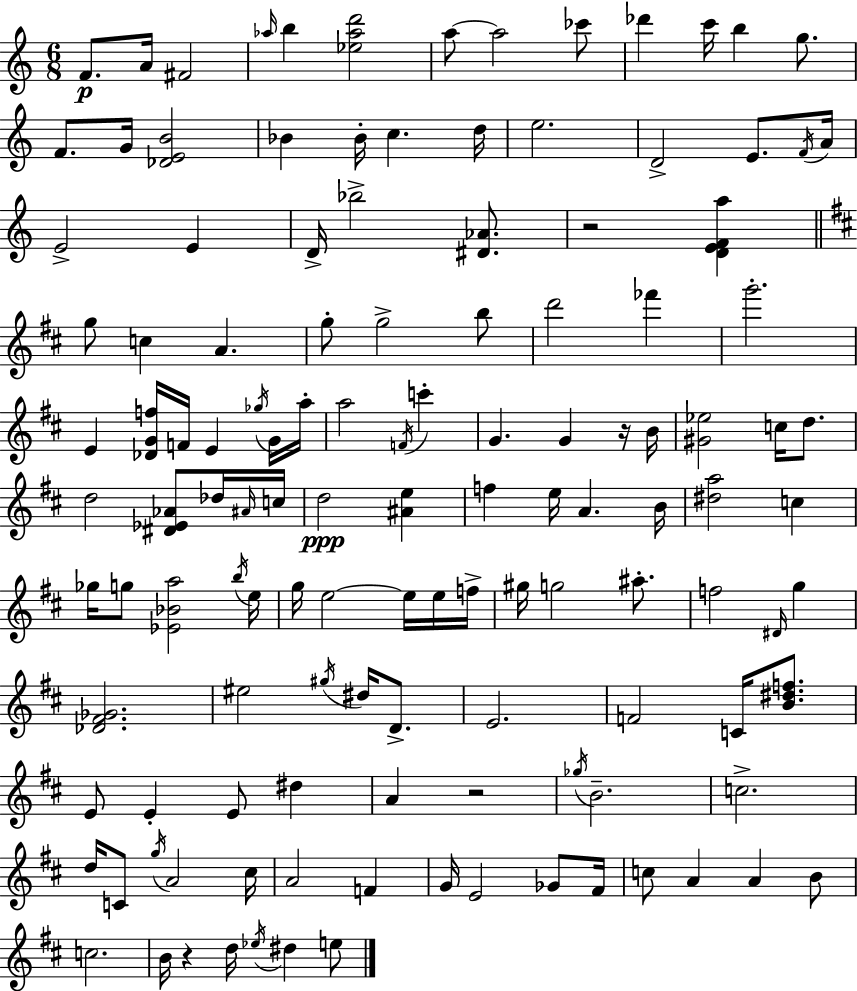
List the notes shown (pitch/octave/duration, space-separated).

F4/e. A4/s F#4/h {Ab5/s} B5/q [Eb5,Ab5,D6]/h A5/e A5/h Cb6/e Db6/q C6/s B5/q G5/e. F4/e. G4/s [Db4,E4,B4]/h Bb4/q Bb4/s C5/q. D5/s E5/h. D4/h E4/e. {F4/s} A4/s E4/h E4/q D4/s Bb5/h [D#4,Ab4]/e. R/h [D4,E4,F4,A5]/q G5/e C5/q A4/q. G5/e G5/h B5/e D6/h Fb6/q G6/h. E4/q [Db4,G4,F5]/s F4/s E4/q {Gb5/s} G4/s A5/s A5/h {F4/s} C6/q G4/q. G4/q R/s B4/s [G#4,Eb5]/h C5/s D5/e. D5/h [D#4,Eb4,Ab4]/e Db5/s {A#4/s} C5/s D5/h [A#4,E5]/q F5/q E5/s A4/q. B4/s [D#5,A5]/h C5/q Gb5/s G5/e [Eb4,Bb4,A5]/h {B5/s} E5/s G5/s E5/h E5/s E5/s F5/s G#5/s G5/h A#5/e. F5/h {D#4/s} G5/q [Db4,F#4,Gb4]/h. E#5/h {G#5/s} D#5/s D4/e. E4/h. F4/h C4/s [B4,D#5,F5]/e. E4/e E4/q E4/e D#5/q A4/q R/h {Gb5/s} B4/h. C5/h. D5/s C4/e {G5/s} A4/h C#5/s A4/h F4/q G4/s E4/h Gb4/e F#4/s C5/e A4/q A4/q B4/e C5/h. B4/s R/q D5/s {Eb5/s} D#5/q E5/e